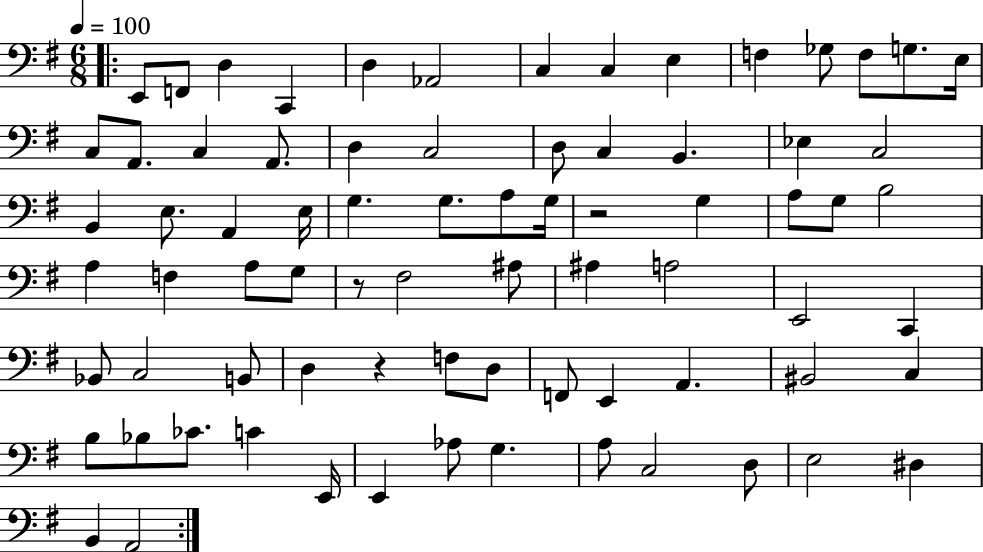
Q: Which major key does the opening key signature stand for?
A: G major